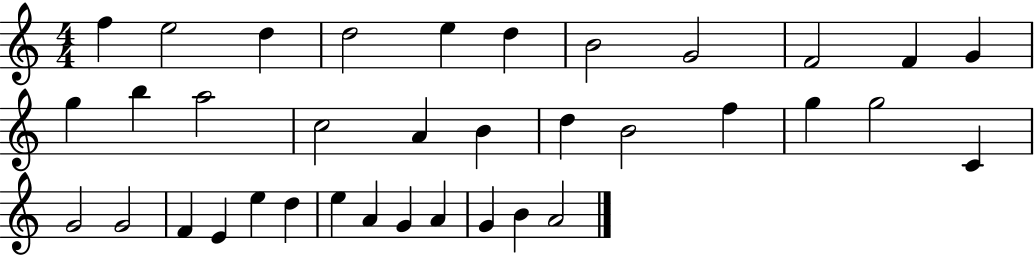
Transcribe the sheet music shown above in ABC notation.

X:1
T:
M:4/4
L:1/8
K:C
f2 e4 d2 | d4 e2 d2 | B4 G4 | F4 F2 G2 |
g2 b2 a4 | c4 A2 B2 | d2 B4 f2 | g2 g4 C2 |
G4 G4 | F2 E2 e2 d2 | e2 A2 G2 A2 | G2 B2 A4 |]